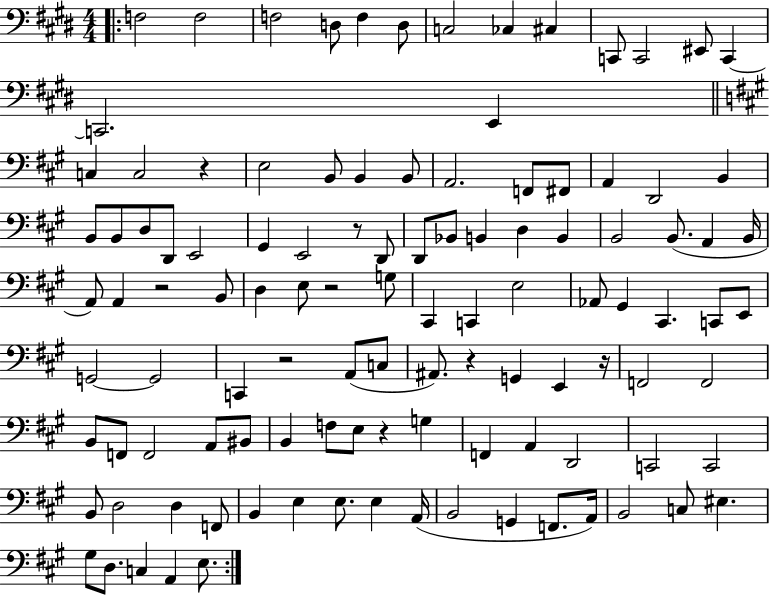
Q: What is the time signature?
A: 4/4